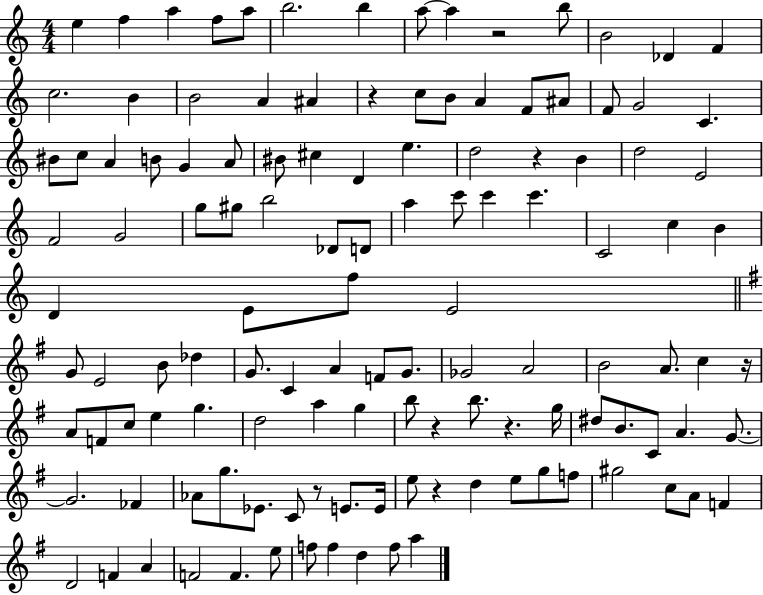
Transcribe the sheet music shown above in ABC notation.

X:1
T:
M:4/4
L:1/8
K:C
e2 f2 a2 f a | b6 b2 | a- a2 z4 b | B4 _D2 F2 |
c6 B2 | B4 A2 ^A2 | z2 c B A2 F ^A | F G4 C3 |
^B c A2 =B G2 A | ^B ^c2 D2 e3 | d4 z2 B2 | d4 E4 |
F4 G4 | g ^g b4 _D =D | a2 c' c'2 c'3 | C4 c2 B2 |
D2 E f E4 ||
K:G
G E4 B _d2 | G3/2 C2 A2 =F G3/2 | _G4 A4 | B4 A3/2 c2 z/2 |
A =F c e2 g3 | d4 a2 g2 | b z2 b3/2 z3 g/2 | ^d B3/2 C A3 G3/2- |
G6 _F2 | _A g3/2 _E3/2 C z =E3/2 =E/2 | e z2 d2 e g =f | ^g4 c A =F2 |
D4 =F2 A2 | =F4 =F3 e | =f =f2 d2 =f a2 |]